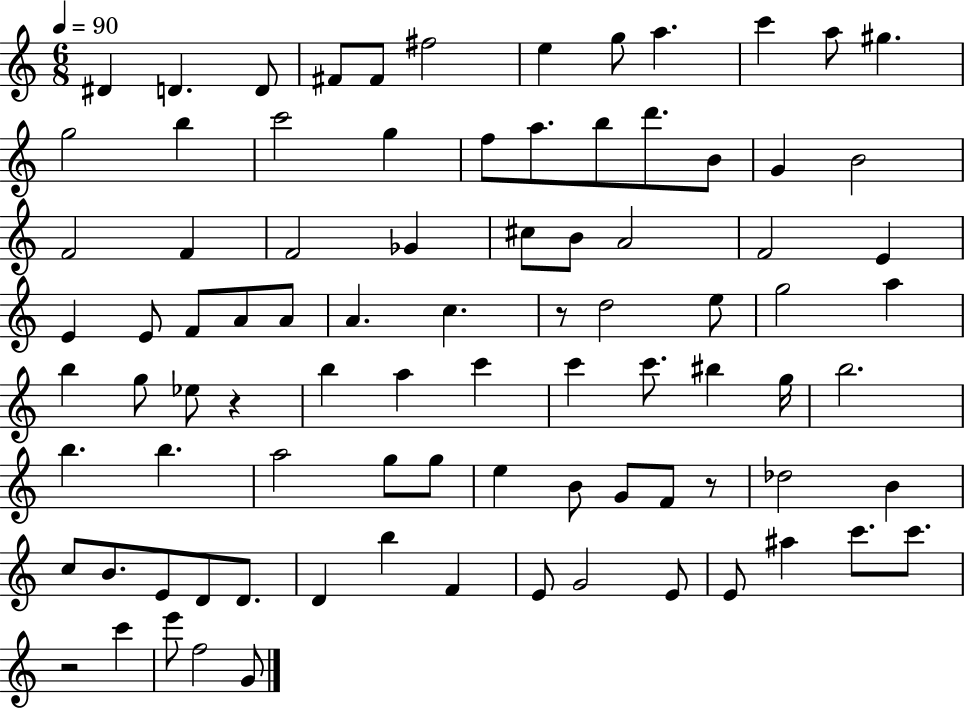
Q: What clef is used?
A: treble